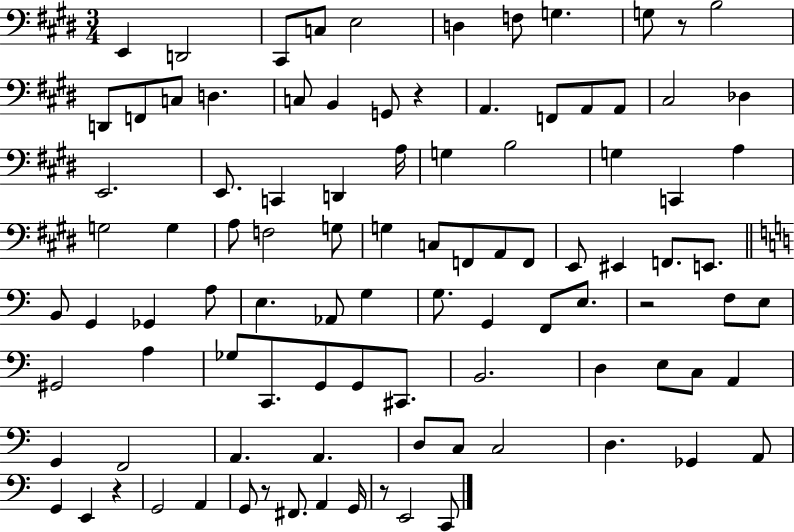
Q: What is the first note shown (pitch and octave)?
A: E2